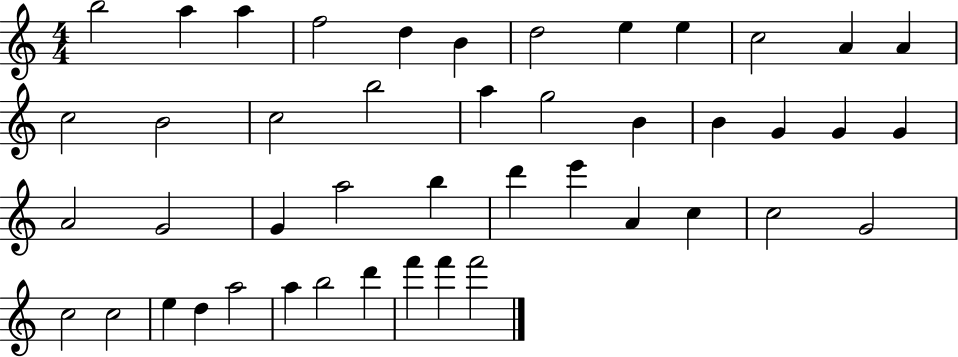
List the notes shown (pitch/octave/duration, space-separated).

B5/h A5/q A5/q F5/h D5/q B4/q D5/h E5/q E5/q C5/h A4/q A4/q C5/h B4/h C5/h B5/h A5/q G5/h B4/q B4/q G4/q G4/q G4/q A4/h G4/h G4/q A5/h B5/q D6/q E6/q A4/q C5/q C5/h G4/h C5/h C5/h E5/q D5/q A5/h A5/q B5/h D6/q F6/q F6/q F6/h